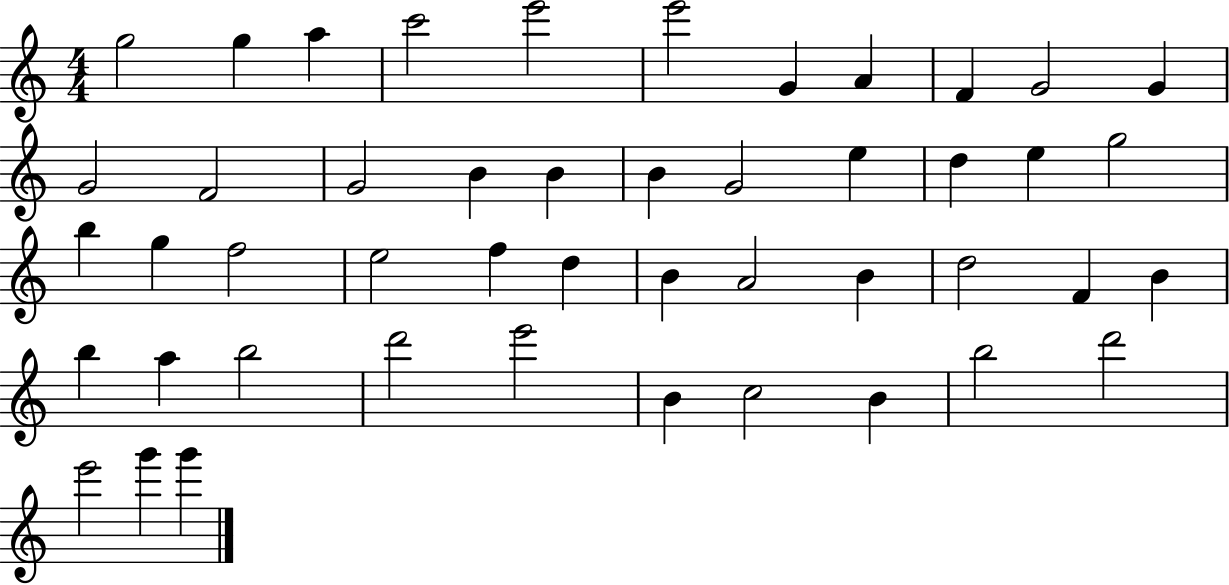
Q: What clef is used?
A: treble